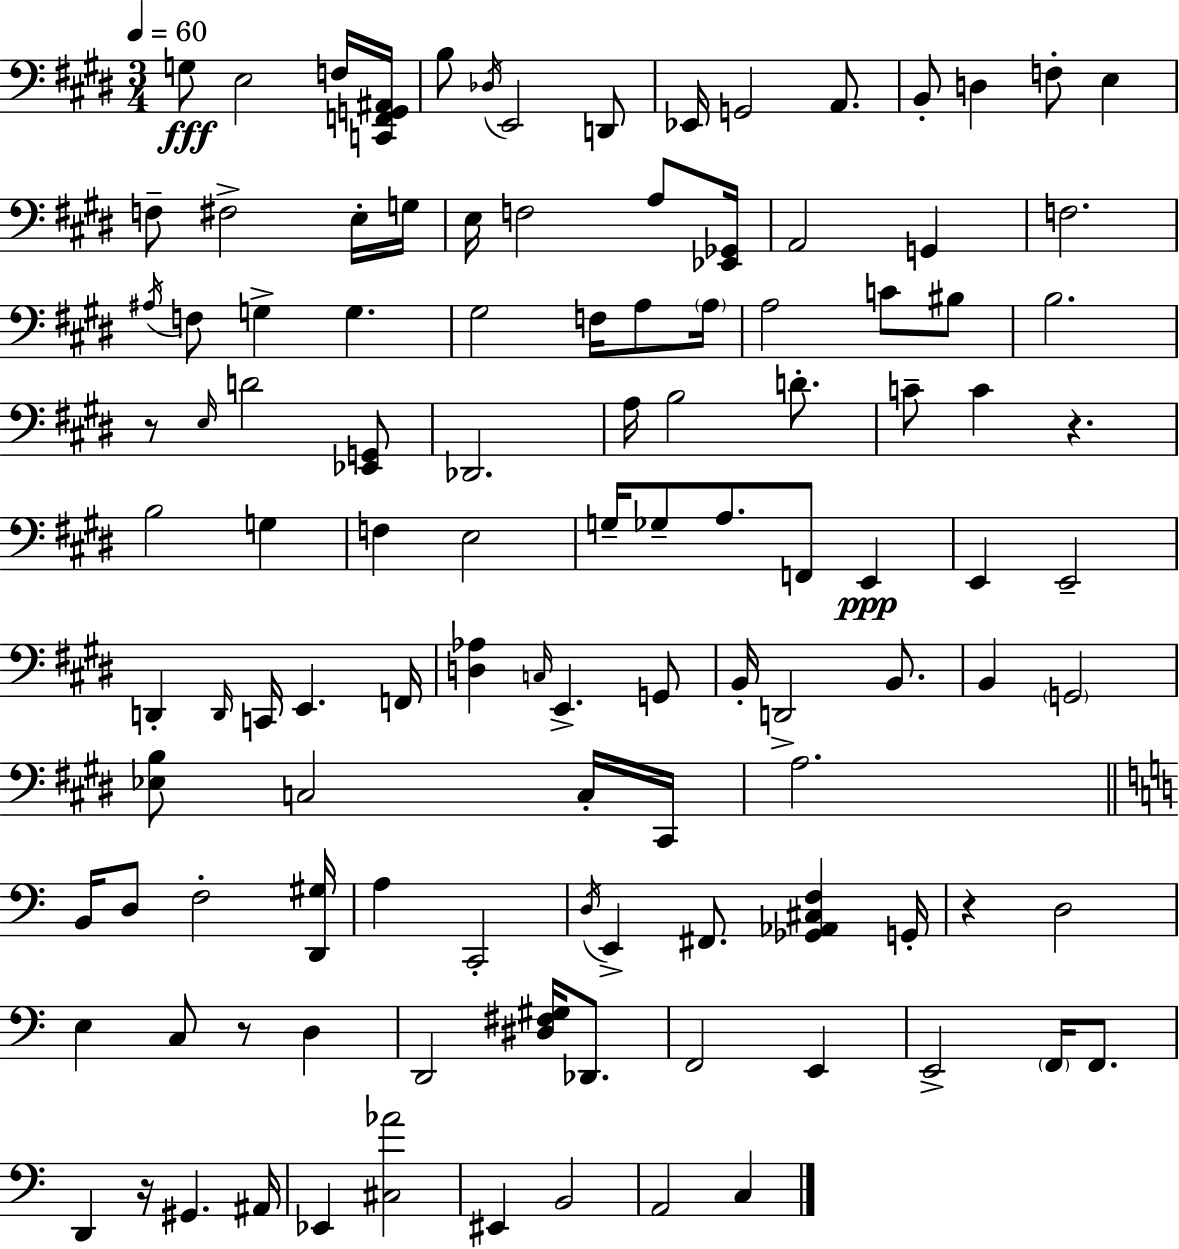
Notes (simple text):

G3/e E3/h F3/s [C2,F2,G2,A#2]/s B3/e {Db3/s} E2/h D2/e Eb2/s G2/h A2/e. B2/e D3/q F3/e E3/q F3/e F#3/h E3/s G3/s E3/s F3/h A3/e [Eb2,Gb2]/s A2/h G2/q F3/h. {A#3/s} F3/e G3/q G3/q. G#3/h F3/s A3/e A3/s A3/h C4/e B#3/e B3/h. R/e {E3/s} D4/h [Eb2,G2]/e Db2/h. A3/s B3/h D4/e. C4/e C4/q R/q. B3/h G3/q F3/q E3/h G3/s Gb3/e A3/e. F2/e E2/q E2/q E2/h D2/q {D2/s} C2/s E2/q. F2/s [D3,Ab3]/q {C3/s} E2/q. G2/e B2/s D2/h B2/e. B2/q G2/h [Eb3,B3]/e C3/h C3/s C#2/s A3/h. B2/s D3/e F3/h [D2,G#3]/s A3/q C2/h {D3/s} E2/q F#2/e. [Gb2,Ab2,C#3,F3]/q G2/s R/q D3/h E3/q C3/e R/e D3/q D2/h [D#3,F#3,G#3]/s Db2/e. F2/h E2/q E2/h F2/s F2/e. D2/q R/s G#2/q. A#2/s Eb2/q [C#3,Ab4]/h E#2/q B2/h A2/h C3/q